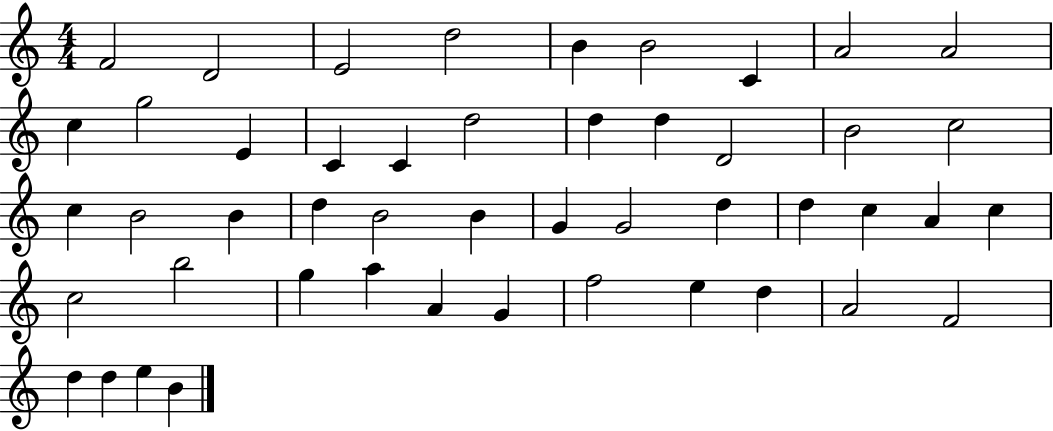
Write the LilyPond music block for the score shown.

{
  \clef treble
  \numericTimeSignature
  \time 4/4
  \key c \major
  f'2 d'2 | e'2 d''2 | b'4 b'2 c'4 | a'2 a'2 | \break c''4 g''2 e'4 | c'4 c'4 d''2 | d''4 d''4 d'2 | b'2 c''2 | \break c''4 b'2 b'4 | d''4 b'2 b'4 | g'4 g'2 d''4 | d''4 c''4 a'4 c''4 | \break c''2 b''2 | g''4 a''4 a'4 g'4 | f''2 e''4 d''4 | a'2 f'2 | \break d''4 d''4 e''4 b'4 | \bar "|."
}